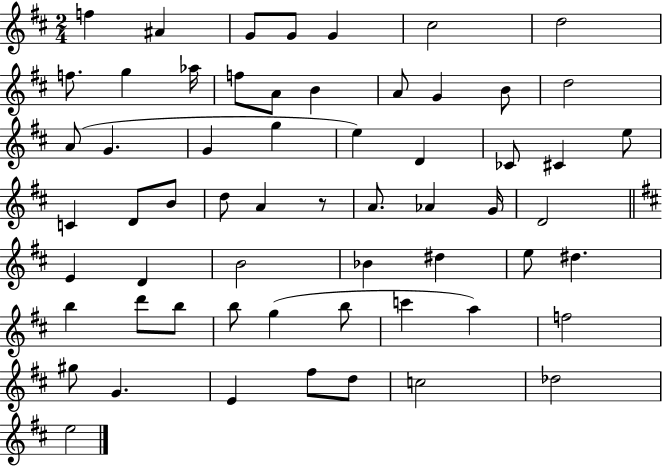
{
  \clef treble
  \numericTimeSignature
  \time 2/4
  \key d \major
  f''4 ais'4 | g'8 g'8 g'4 | cis''2 | d''2 | \break f''8. g''4 aes''16 | f''8 a'8 b'4 | a'8 g'4 b'8 | d''2 | \break a'8( g'4. | g'4 g''4 | e''4) d'4 | ces'8 cis'4 e''8 | \break c'4 d'8 b'8 | d''8 a'4 r8 | a'8. aes'4 g'16 | d'2 | \break \bar "||" \break \key b \minor e'4 d'4 | b'2 | bes'4 dis''4 | e''8 dis''4. | \break b''4 d'''8 b''8 | b''8 g''4( b''8 | c'''4 a''4) | f''2 | \break gis''8 g'4. | e'4 fis''8 d''8 | c''2 | des''2 | \break e''2 | \bar "|."
}